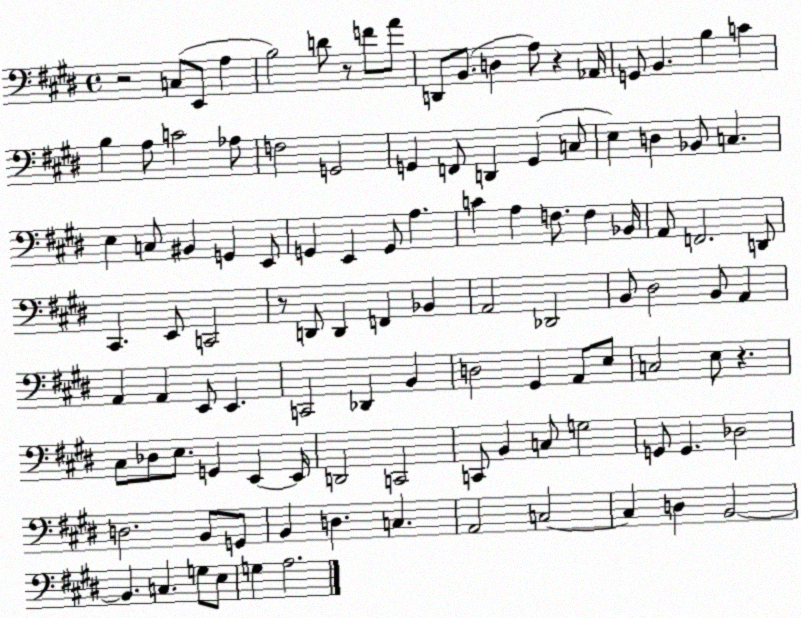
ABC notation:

X:1
T:
M:C
L:1/8
K:E clef=bass
z4 (=C, E,, A,2 | B,4) =D z =F A | =D,, (B,,3/2 =D,2 A,) z2 _A,,/2 | =G,, B,,3 B,2 =C2 |
B,2 A, =C4 _A, | =F,4 =G,,4 | =G,,2 =F,, =D,,2 (=G,,2 =C, | E,2) =D,2 _B,, =C,3 |
E,2 =C, ^B,,2 =G,,2 E,, | =G,,2 E,,2 =G,, A,3 | =C2 A,2 =F,3/2 =F,2 _B,,/2 | A,, =F,,6 =D,, |
C,,3 E,, =C,,4 | z =D,, =D,,2 =F,,2 _B,,2 | A,,4 _D,,4 | B,, D,4 B,, A,,2 |
A,,2 A,,2 E,, E,,3 | =C,,4 _D,,2 B,,2 | =D,4 G,,2 A,, E, | =C,4 E, z3 |
C, _D, E,3/2 =G,,2 E,,2- E,,/2 | =D,,4 =C,,4 | =C,, B,,2 =C, =G,4 | =G,, =G,,3 _D,4 |
=D,6 B,, =G,, | B,,2 =D,3 =C,3 | A,,4 =C,4- | =C,2 =D,2 B,,4- |
B,,3 =C,3 =G, E, | =G,2 A,6 |]